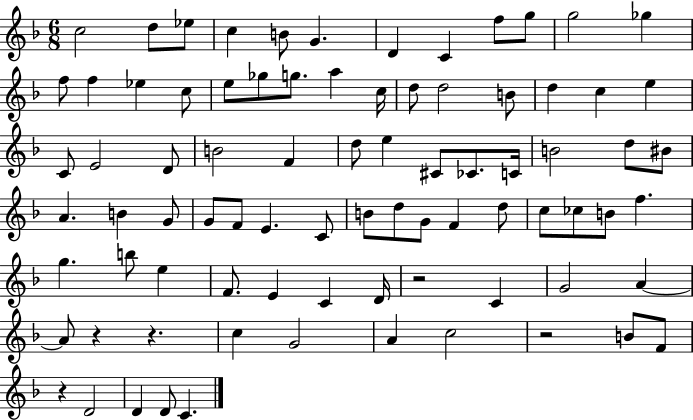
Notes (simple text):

C5/h D5/e Eb5/e C5/q B4/e G4/q. D4/q C4/q F5/e G5/e G5/h Gb5/q F5/e F5/q Eb5/q C5/e E5/e Gb5/e G5/e. A5/q C5/s D5/e D5/h B4/e D5/q C5/q E5/q C4/e E4/h D4/e B4/h F4/q D5/e E5/q C#4/e Cb4/e. C4/s B4/h D5/e B#4/e A4/q. B4/q G4/e G4/e F4/e E4/q. C4/e B4/e D5/e G4/e F4/q D5/e C5/e Cb5/e B4/e F5/q. G5/q. B5/e E5/q F4/e. E4/q C4/q D4/s R/h C4/q G4/h A4/q A4/e R/q R/q. C5/q G4/h A4/q C5/h R/h B4/e F4/e R/q D4/h D4/q D4/e C4/q.